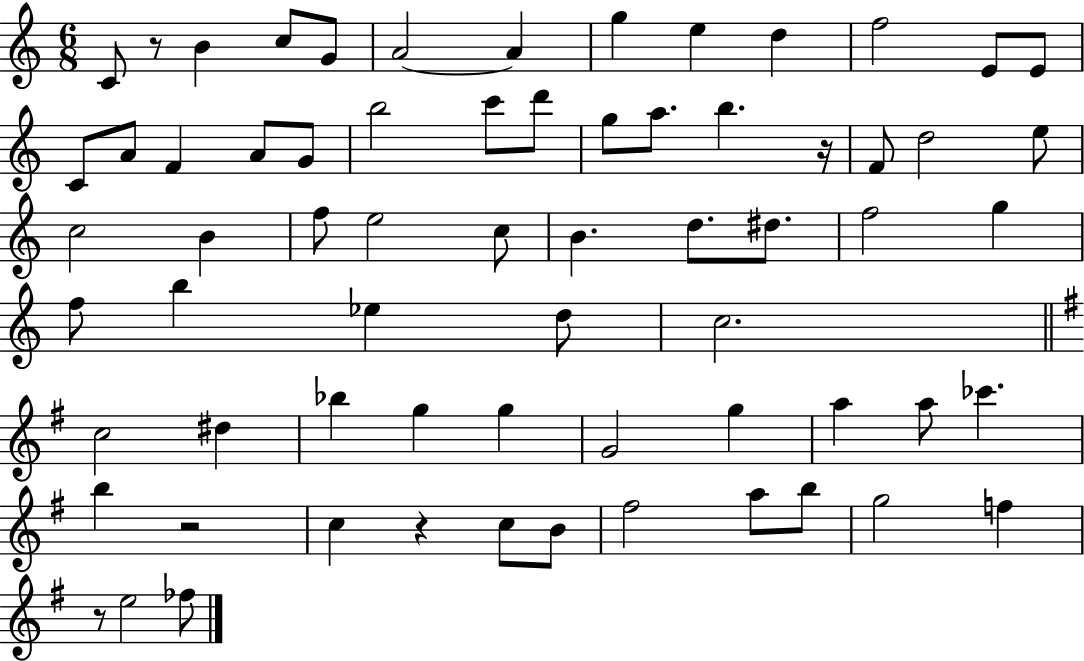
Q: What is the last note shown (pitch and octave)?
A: Fb5